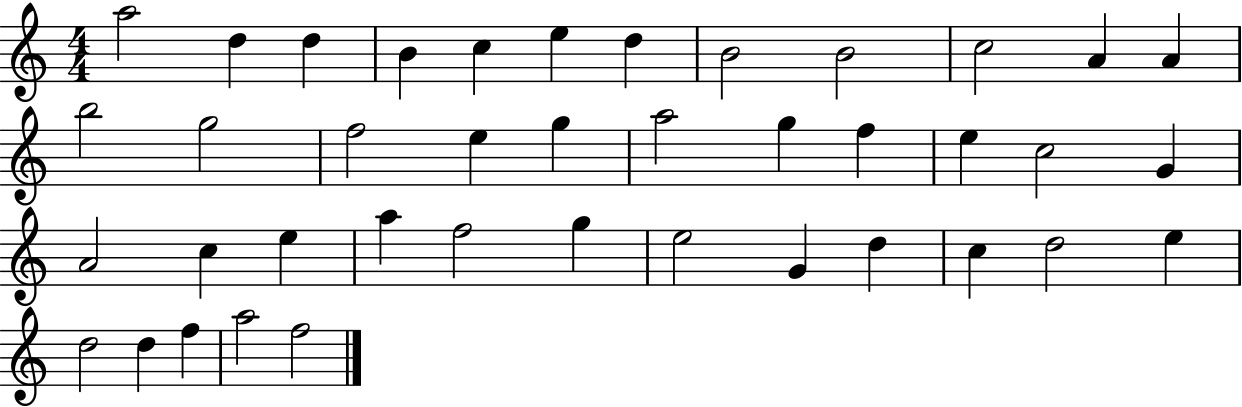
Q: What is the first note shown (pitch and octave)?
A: A5